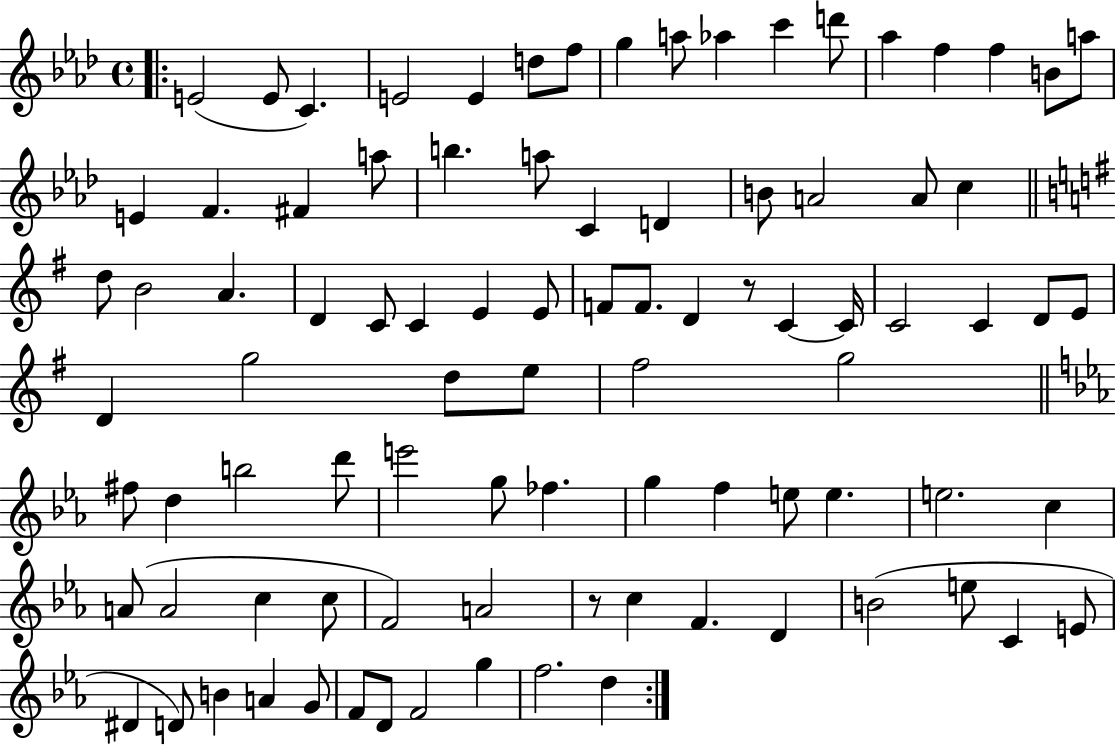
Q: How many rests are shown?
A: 2